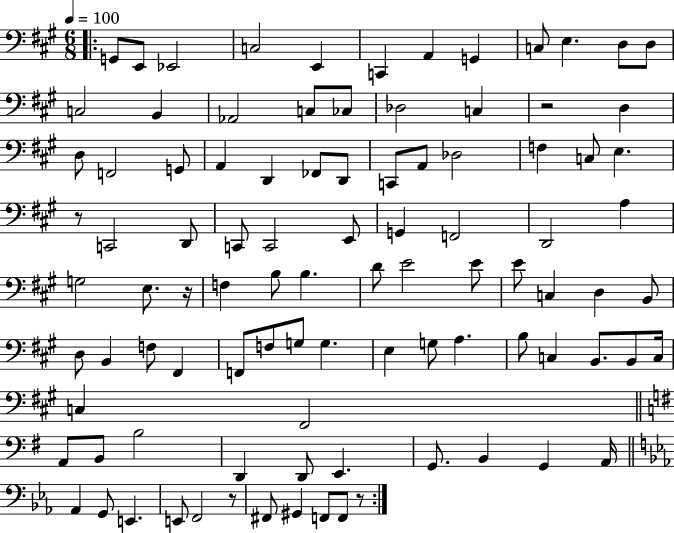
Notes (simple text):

G2/e E2/e Eb2/h C3/h E2/q C2/q A2/q G2/q C3/e E3/q. D3/e D3/e C3/h B2/q Ab2/h C3/e Cb3/e Db3/h C3/q R/h D3/q D3/e F2/h G2/e A2/q D2/q Fb2/e D2/e C2/e A2/e Db3/h F3/q C3/e E3/q. R/e C2/h D2/e C2/e C2/h E2/e G2/q F2/h D2/h A3/q G3/h E3/e. R/s F3/q B3/e B3/q. D4/e E4/h E4/e E4/e C3/q D3/q B2/e D3/e B2/q F3/e F#2/q F2/e F3/e G3/e G3/q. E3/q G3/e A3/q. B3/e C3/q B2/e. B2/e C3/s C3/q F#2/h A2/e B2/e B3/h D2/q D2/e E2/q. G2/e. B2/q G2/q A2/s Ab2/q G2/e E2/q. E2/e F2/h R/e F#2/e G#2/q F2/e F2/e R/e